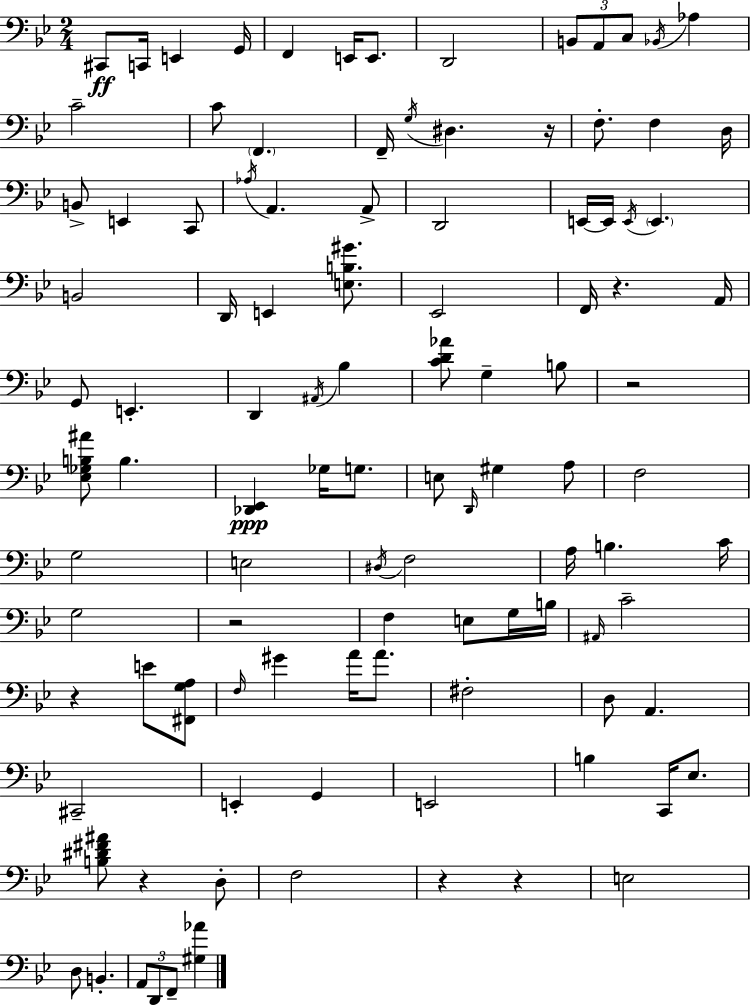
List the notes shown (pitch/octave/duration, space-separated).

C#2/e C2/s E2/q G2/s F2/q E2/s E2/e. D2/h 3(B2/e A2/e C3/e) {Bb2/s} Ab3/q C4/h C4/e F2/q. F2/s {G3/s} D#3/q. R/s F3/e. F3/q D3/s B2/e E2/q C2/e {Ab3/s} A2/q. A2/e D2/h E2/s E2/s {E2/s} E2/q. B2/h D2/s E2/q [E3,B3,G#4]/e. Eb2/h F2/s R/q. A2/s G2/e E2/q. D2/q {A#2/s} Bb3/q [C4,D4,Ab4]/e G3/q B3/e R/h [Eb3,Gb3,B3,A#4]/e B3/q. [Db2,Eb2]/q Gb3/s G3/e. E3/e {D2/s} G#3/q A3/e F3/h G3/h E3/h {D#3/s} F3/h A3/s B3/q. C4/s G3/h R/h F3/q E3/e G3/s B3/s {A#2/s} C4/h R/q E4/e [F#2,G3,A3]/e {F3/s} G#4/q A4/s A4/e. F#3/h D3/e A2/q. C#2/h E2/q G2/q E2/h B3/q C2/s Eb3/e. [B3,D#4,F#4,A#4]/e R/q D3/e F3/h R/q R/q E3/h D3/e B2/q. 3(A2/e D2/e F2/e) [G#3,Ab4]/q